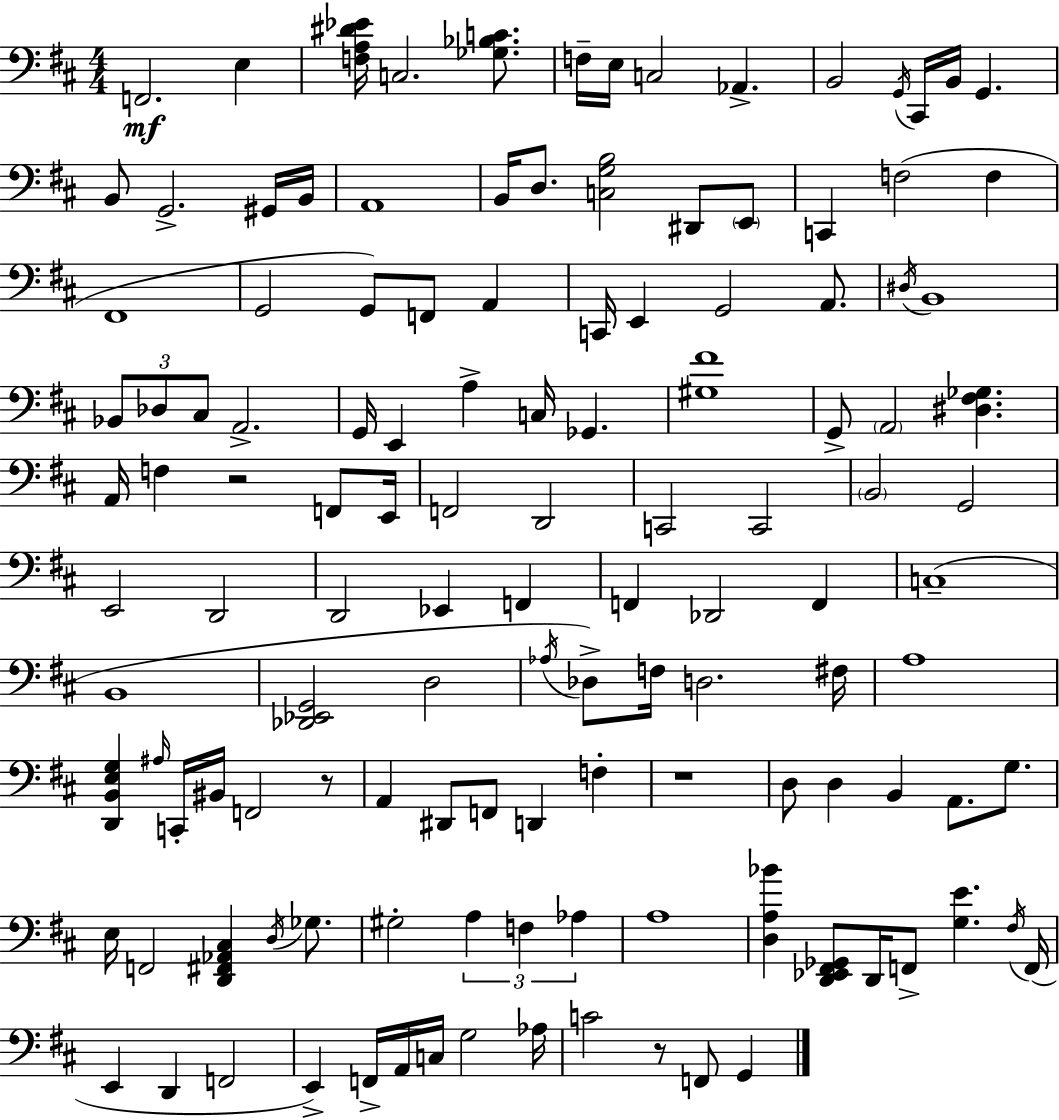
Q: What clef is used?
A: bass